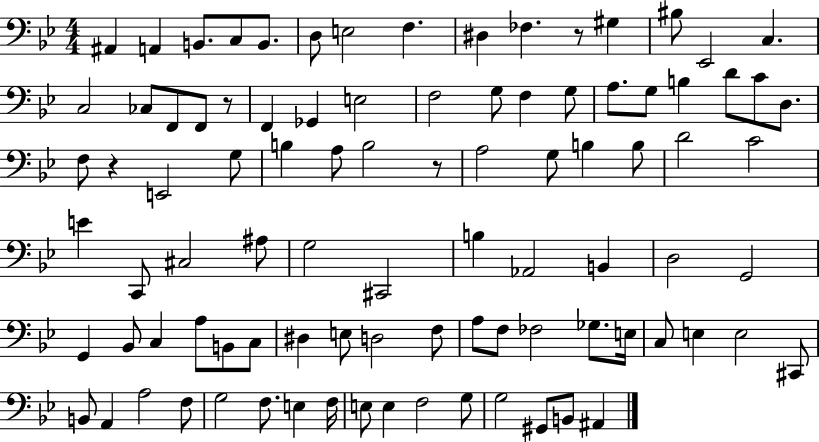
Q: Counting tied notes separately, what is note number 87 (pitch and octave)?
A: G#2